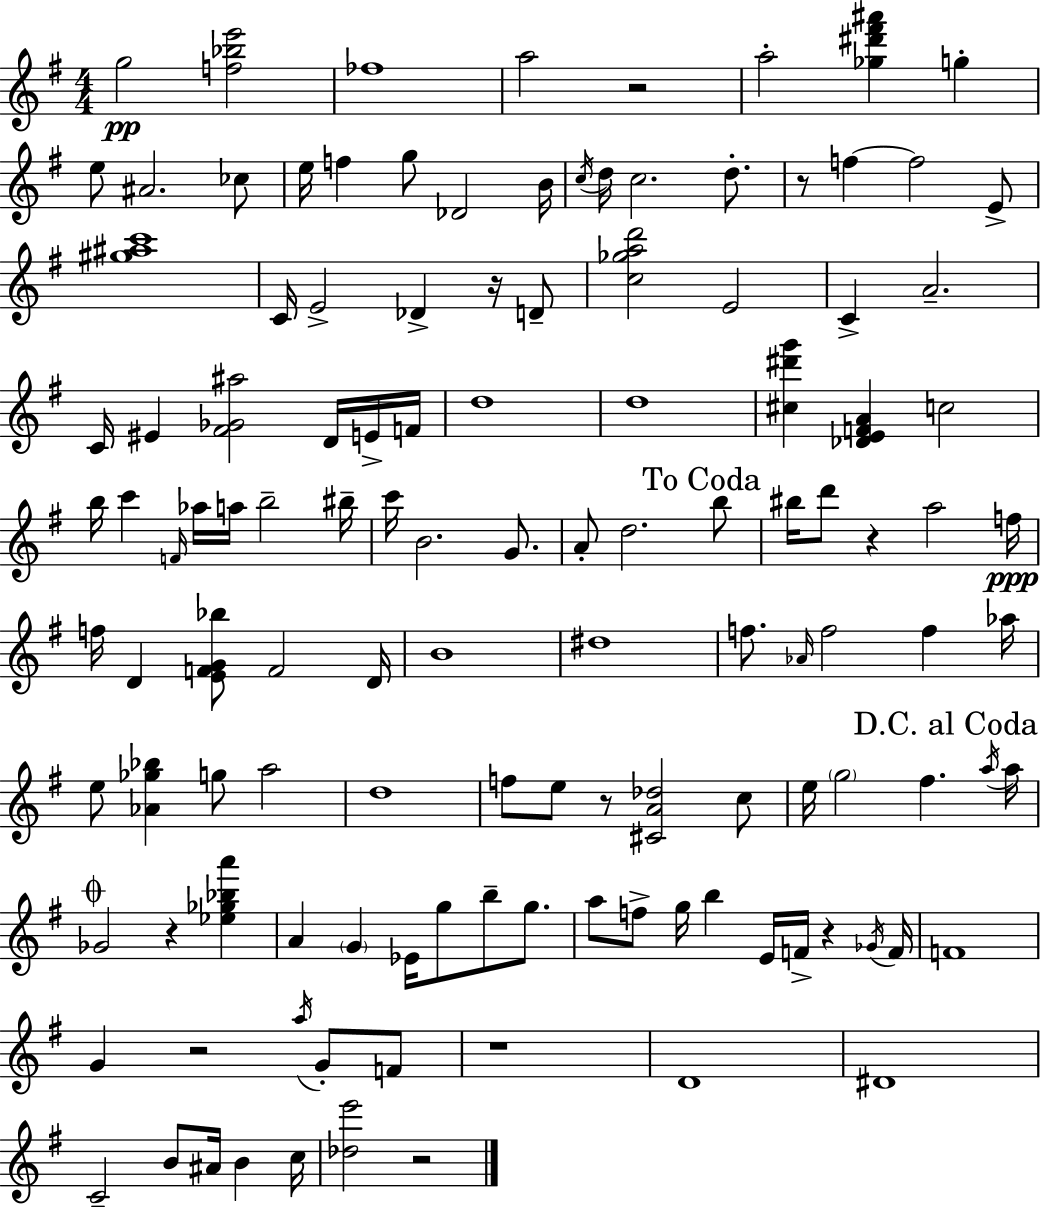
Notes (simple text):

G5/h [F5,Bb5,E6]/h Fb5/w A5/h R/h A5/h [Gb5,D#6,F#6,A#6]/q G5/q E5/e A#4/h. Cb5/e E5/s F5/q G5/e Db4/h B4/s {C5/s} D5/s C5/h. D5/e. R/e F5/q F5/h E4/e [G#5,A#5,C6]/w C4/s E4/h Db4/q R/s D4/e [C5,Gb5,A5,D6]/h E4/h C4/q A4/h. C4/s E#4/q [F#4,Gb4,A#5]/h D4/s E4/s F4/s D5/w D5/w [C#5,D#6,G6]/q [Db4,E4,F4,A4]/q C5/h B5/s C6/q {F4/s} Ab5/s A5/s B5/h B#5/s C6/s B4/h. G4/e. A4/e D5/h. B5/e B#5/s D6/e R/q A5/h F5/s F5/s D4/q [E4,F4,G4,Bb5]/e F4/h D4/s B4/w D#5/w F5/e. {Ab4/s} F5/h F5/q Ab5/s E5/e [Ab4,Gb5,Bb5]/q G5/e A5/h D5/w F5/e E5/e R/e [C#4,A4,Db5]/h C5/e E5/s G5/h F#5/q. {A5/s} A5/s Gb4/h R/q [Eb5,Gb5,Bb5,A6]/q A4/q G4/q Eb4/s G5/e B5/e G5/e. A5/e F5/e G5/s B5/q E4/s F4/s R/q {Gb4/s} F4/s F4/w G4/q R/h {A5/s} G4/e F4/e R/w D4/w D#4/w C4/h B4/e A#4/s B4/q C5/s [Db5,E6]/h R/h